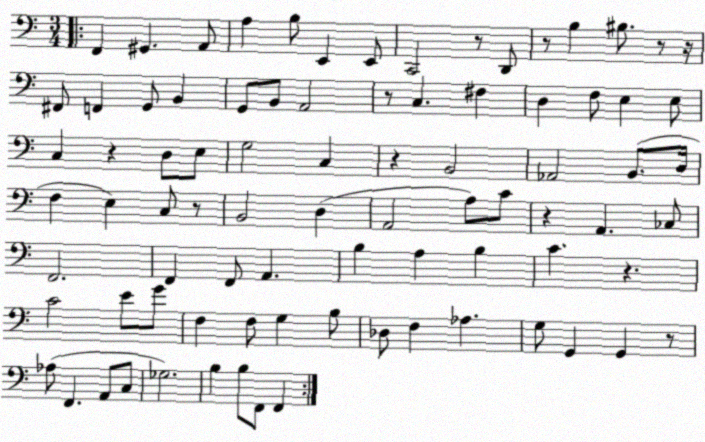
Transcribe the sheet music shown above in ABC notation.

X:1
T:
M:3/4
L:1/8
K:C clef=bass
|: F,,2 ^G,,3 A,, | A,2 B, E,,2 E,, | C,,4 z D,, | z B,2 ^B,3/2 z z/2 |
^F,, =F,,2 G,, B,,2 | G,, B,, A,,4 | z C,3 ^F,2 | D,2 F, E,2 E, |
C,2 z2 D, E, | G,4 C,2 | z2 B,,4 | _A,,4 (B,,3/2 D,/2 |
F,2 E,2) C, z | B,,4 (D,2 | A,,4 A,) C | z2 A,,3 _C, |
F,,6 | F,,2 F,, A,,3 | B,2 A,2 B,2 | C3 z3 |
C4 E G | F,2 F, G,2 B, | _D, F,2 _A,3 | G, G,,2 G,,2 z |
(_A, F,,3 =A,, C, | _G,6) | B,2 B, F,, F,,2 :|